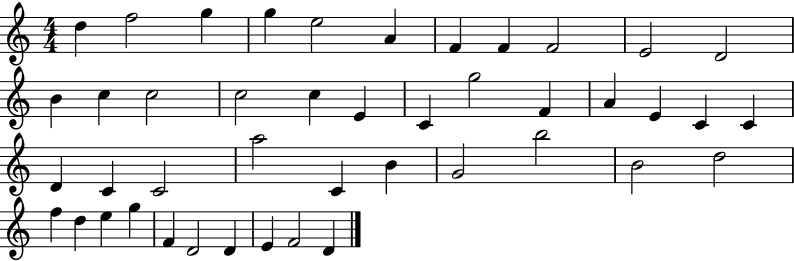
{
  \clef treble
  \numericTimeSignature
  \time 4/4
  \key c \major
  d''4 f''2 g''4 | g''4 e''2 a'4 | f'4 f'4 f'2 | e'2 d'2 | \break b'4 c''4 c''2 | c''2 c''4 e'4 | c'4 g''2 f'4 | a'4 e'4 c'4 c'4 | \break d'4 c'4 c'2 | a''2 c'4 b'4 | g'2 b''2 | b'2 d''2 | \break f''4 d''4 e''4 g''4 | f'4 d'2 d'4 | e'4 f'2 d'4 | \bar "|."
}